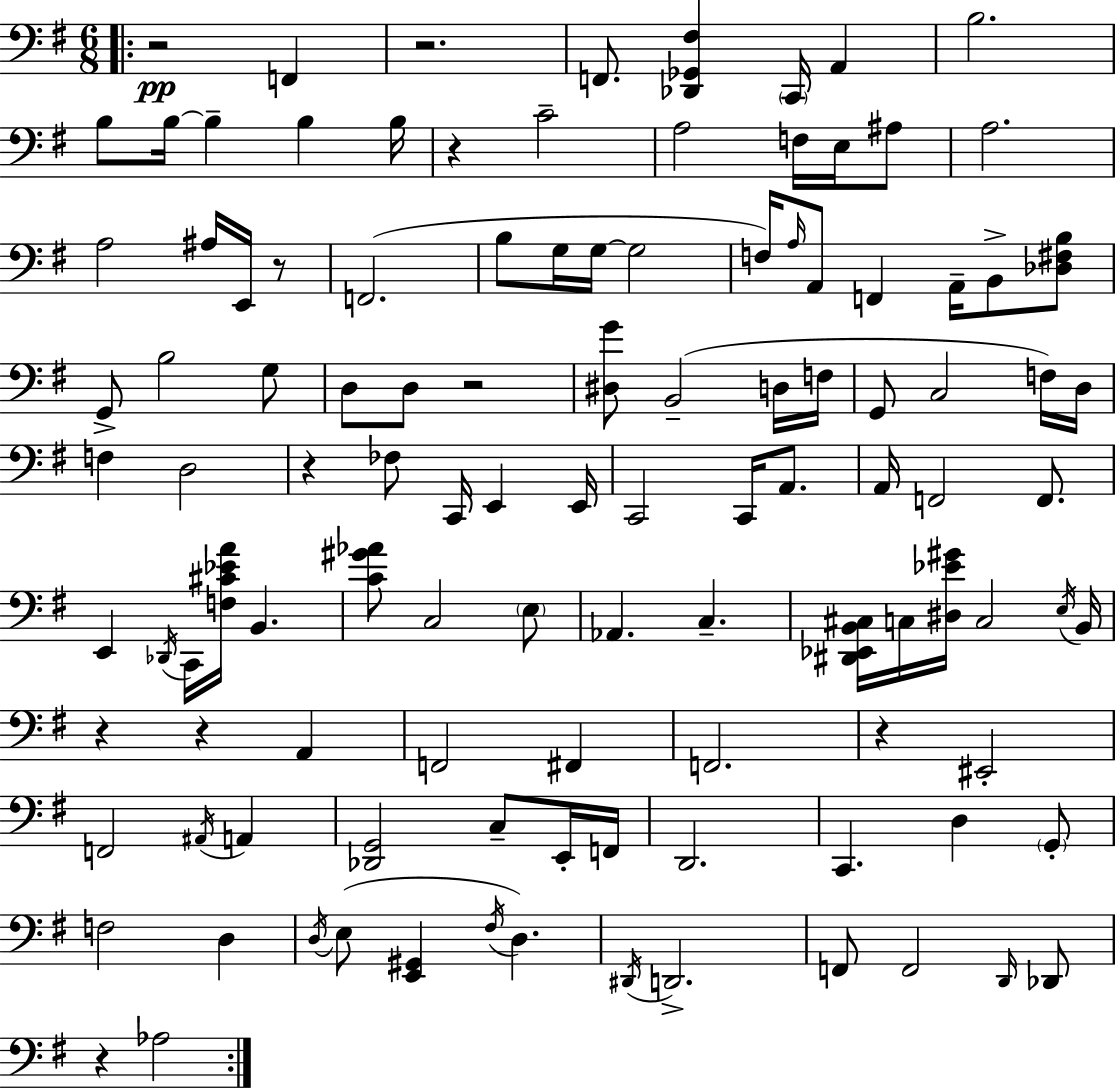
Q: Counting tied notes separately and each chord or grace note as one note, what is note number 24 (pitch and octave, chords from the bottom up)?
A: G3